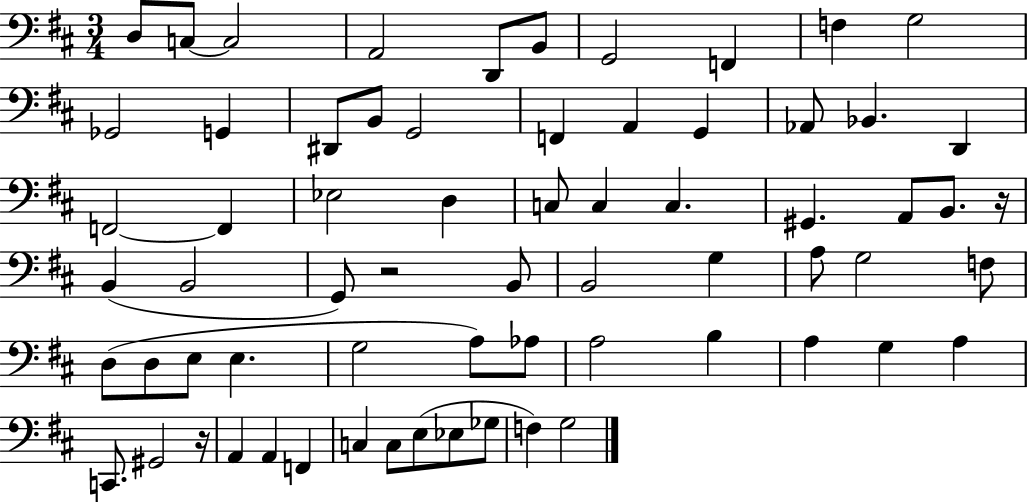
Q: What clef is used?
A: bass